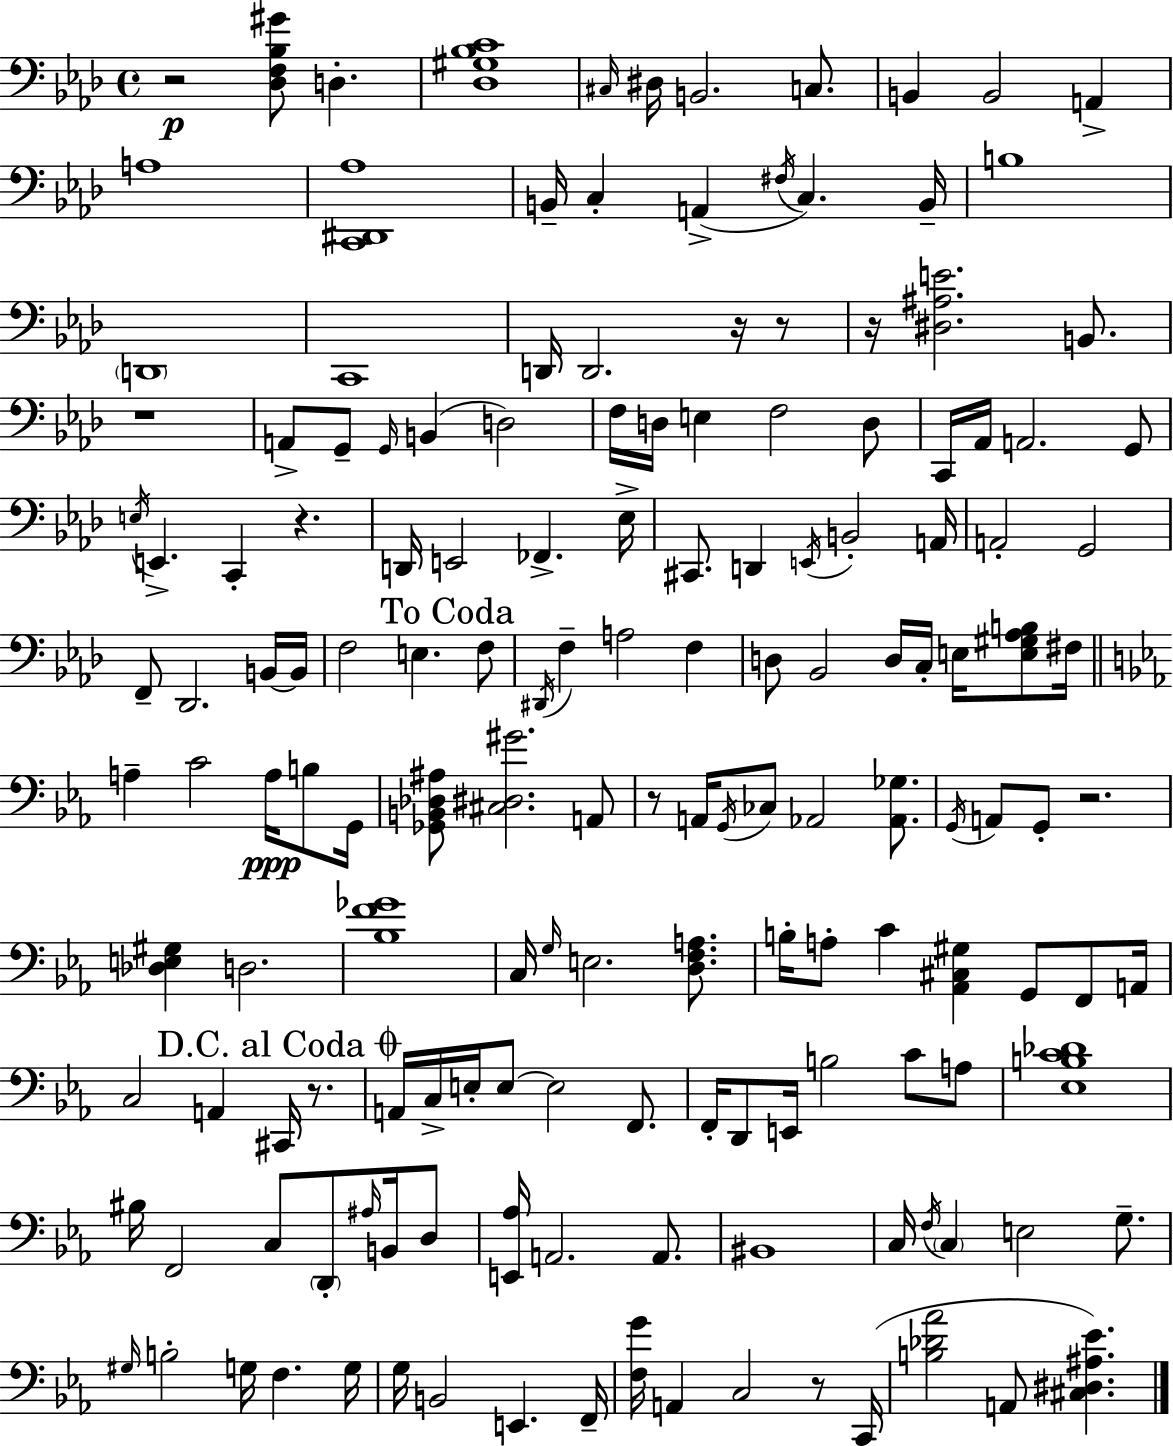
R/h [Db3,F3,Bb3,G#4]/e D3/q. [Db3,G#3,Bb3,C4]/w {C#3/s} D#3/s B2/h. C3/e. B2/q B2/h A2/q A3/w [C2,D#2,Ab3]/w B2/s C3/q A2/q {F#3/s} C3/q. B2/s B3/w D2/w C2/w D2/s D2/h. R/s R/e R/s [D#3,A#3,E4]/h. B2/e. R/w A2/e G2/e {G2/s} B2/q D3/h F3/s D3/s E3/q F3/h D3/e C2/s Ab2/s A2/h. G2/e {E3/s} E2/q. C2/q R/q. D2/s E2/h Fb2/q. Eb3/s C#2/e. D2/q {E2/s} B2/h A2/s A2/h G2/h F2/e Db2/h. B2/s B2/s F3/h E3/q. F3/e {D#2/s} F3/q A3/h F3/q D3/e Bb2/h D3/s C3/s E3/s [E3,G#3,Ab3,B3]/e F#3/s A3/q C4/h A3/s B3/e G2/s [Gb2,B2,Db3,A#3]/e [C#3,D#3,G#4]/h. A2/e R/e A2/s {G2/s} Cb3/e Ab2/h [Ab2,Gb3]/e. {G2/s} A2/e G2/e R/h. [Db3,E3,G#3]/q D3/h. [Bb3,F4,Gb4]/w C3/s {G3/s} E3/h. [D3,F3,A3]/e. B3/s A3/e C4/q [Ab2,C#3,G#3]/q G2/e F2/e A2/s C3/h A2/q C#2/s R/e. A2/s C3/s E3/s E3/e E3/h F2/e. F2/s D2/e E2/s B3/h C4/e A3/e [Eb3,B3,C4,Db4]/w B#3/s F2/h C3/e D2/e {A#3/s} B2/s D3/e [E2,Ab3]/s A2/h. A2/e. B#2/w C3/s {F3/s} C3/q E3/h G3/e. {G#3/s} B3/h G3/s F3/q. G3/s G3/s B2/h E2/q. F2/s [F3,G4]/s A2/q C3/h R/e C2/s [B3,Db4,Ab4]/h A2/e [C#3,D#3,A#3,Eb4]/q.